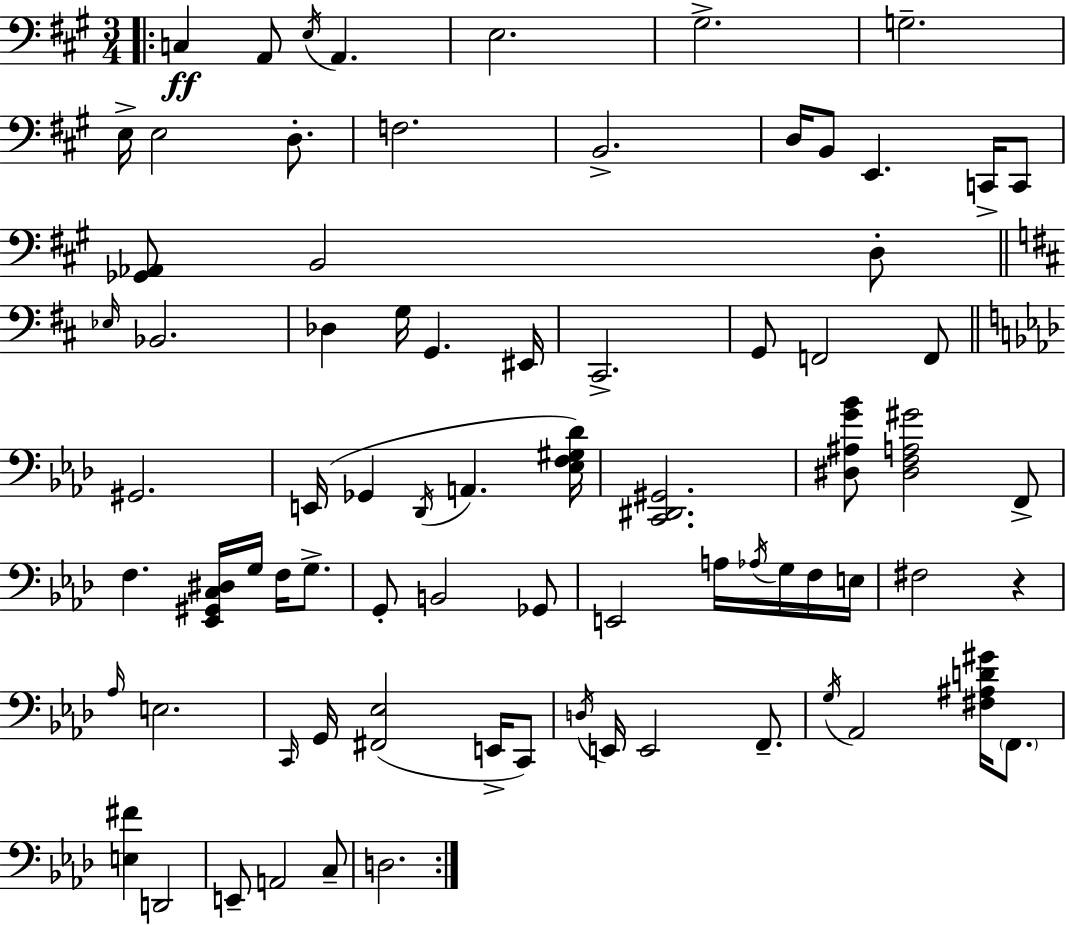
{
  \clef bass
  \numericTimeSignature
  \time 3/4
  \key a \major
  \repeat volta 2 { \bar ".|:" c4\ff a,8 \acciaccatura { e16 } a,4. | e2. | gis2.-> | g2.-- | \break e16-> e2 d8.-. | f2. | b,2.-> | d16 b,8 e,4. c,16-> c,8 | \break <ges, aes,>8 b,2 d8-. | \bar "||" \break \key d \major \grace { ees16 } bes,2. | des4 g16 g,4. eis,16 | cis,2.-> | g,8 f,2 f,8 | \break \bar "||" \break \key f \minor gis,2. | e,16( ges,4 \acciaccatura { des,16 } a,4. <ees f gis des'>16) | <c, dis, gis,>2. | <dis ais g' bes'>8 <dis f a gis'>2 f,8-> | \break f4. <ees, gis, c dis>16 g16 f16 g8.-> | g,8-. b,2 ges,8 | e,2 a16 \acciaccatura { aes16 } g16 f16 e16 | fis2 r4 | \break \grace { aes16 } e2. | \grace { c,16 } g,16 <fis, ees>2( e,16-> c,8) | \acciaccatura { d16 } e,16 e,2 f,8.-- | \acciaccatura { g16 } aes,2 <fis ais d' gis'>16 \parenthesize f,8. | \break <e fis'>4 d,2 | e,8-- a,2 c8-- | d2. | }
}